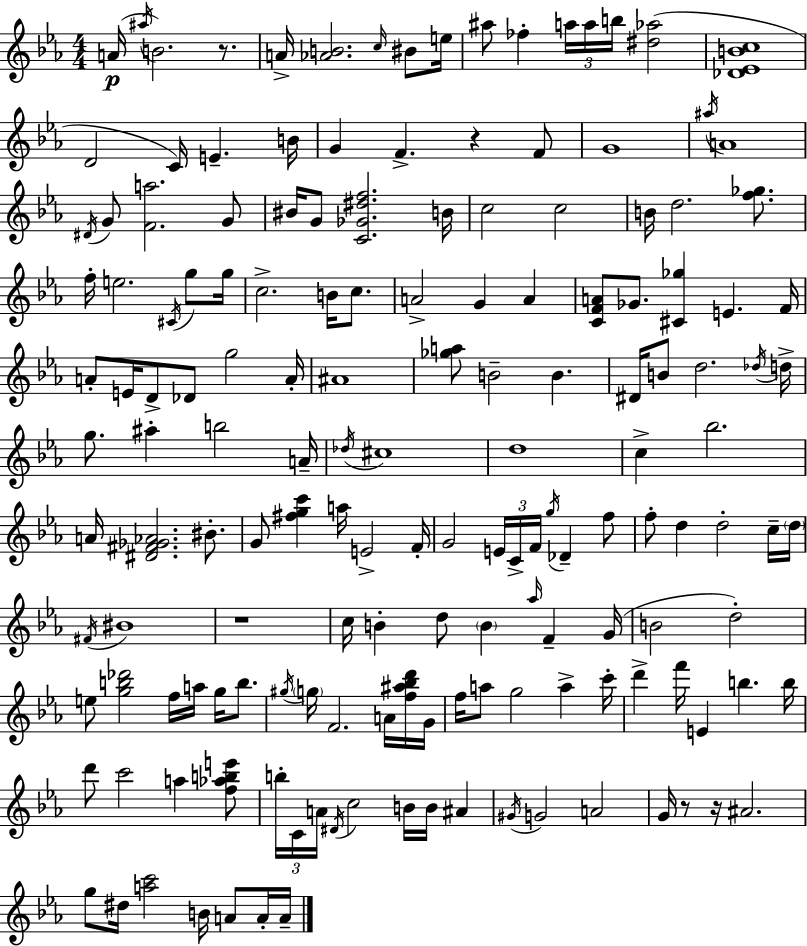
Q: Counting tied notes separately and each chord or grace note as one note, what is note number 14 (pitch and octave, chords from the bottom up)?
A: [D#5,Ab5]